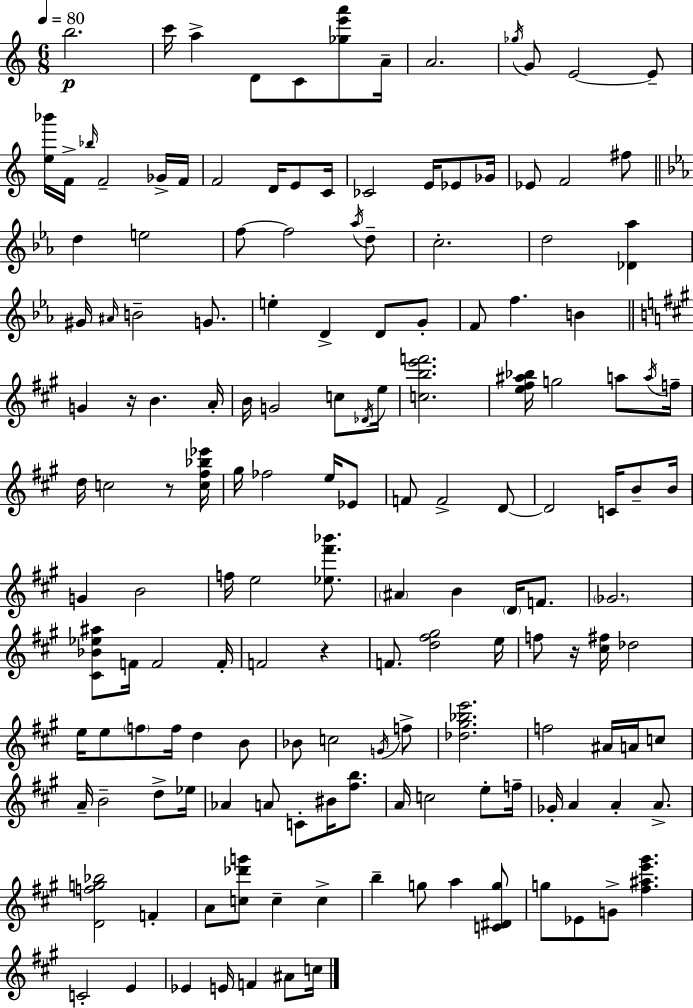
{
  \clef treble
  \numericTimeSignature
  \time 6/8
  \key a \minor
  \tempo 4 = 80
  b''2.\p | c'''16 a''4-> d'8 c'8 <ges'' e''' a'''>8 a'16-- | a'2. | \acciaccatura { ges''16 } g'8 e'2~ e'8-- | \break <e'' bes'''>16 f'16-> \grace { bes''16 } f'2-- ges'16-> f'16 | f'2 d'16 e'8 c'16 | ces'2 e'16 ees'8 ges'16 | ees'8 f'2 fis''8 | \break \bar "||" \break \key ees \major d''4 e''2 | f''8~ f''2 \acciaccatura { aes''16 } d''8-- | c''2.-. | d''2 <des' aes''>4 | \break gis'16 \grace { ais'16 } b'2-- g'8. | e''4-. d'4-> d'8 g'8-. | f'8 f''4. b'4 | \bar "||" \break \key a \major g'4 r16 b'4. a'16-. | b'16 g'2 c''8 \acciaccatura { des'16 } e''16 | <c'' b'' e''' f'''>2. | <e'' fis'' ais'' bes''>16 g''2 a''8 \acciaccatura { a''16 } f''16-- | \break d''16 c''2 r8 <c'' fis'' bes'' ees'''>16 | gis''16 fes''2 e''16 ees'8 | f'8 f'2-> d'8~ | d'2 c'16 b'8-- b'16 | \break g'4 b'2 | f''16 e''2 <ees'' fis''' bes'''>8. | \parenthesize ais'4 b'4 \parenthesize d'16 f'8. | \parenthesize ges'2. | \break <cis' bes' ees'' ais''>8 f'16 f'2 f'16-. | f'2 r4 | f'8. <d'' fis'' gis''>2 e''16 | f''8 r16 <cis'' fis''>16 des''2 | \break e''16 e''8 \parenthesize f''8 f''16 d''4 b'8 | bes'8 c''2 \acciaccatura { g'16 } f''8-> | <des'' gis'' bes'' e'''>2. | f''2 ais'16 a'16 c''8 | \break a'16-- b'2-- d''8-> ees''16 | aes'4 a'8 c'8-. bis'16 <fis'' b''>8. | a'16 c''2 e''8-. f''16-- | ges'16-. a'4 a'4-. a'8.-> | \break <d' f'' g'' bes''>2 f'4-. | a'8 <c'' des''' g'''>8 c''4-- c''4-> | b''4-- g''8 a''4 <c' dis' g''>8 | g''8 ees'8 g'8-> <fis'' ais'' e''' gis'''>4. | \break c'2-. e'4 | ees'4 e'16 f'4 ais'8 c''16 | \bar "|."
}